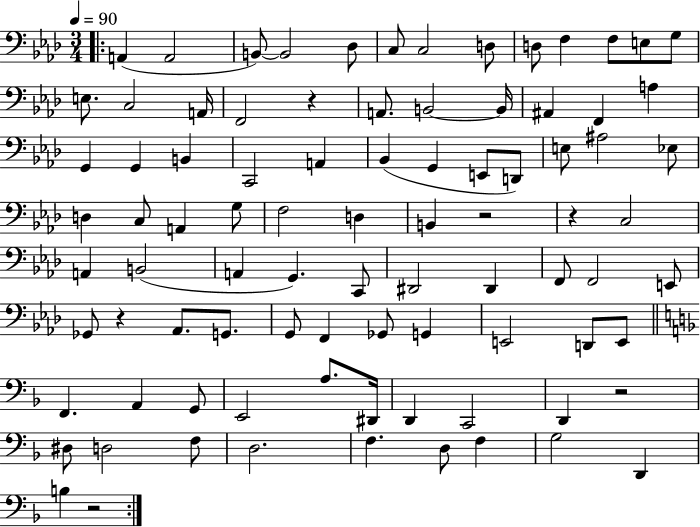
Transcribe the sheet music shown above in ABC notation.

X:1
T:
M:3/4
L:1/8
Q:1/4=90
K:Ab clef=bass
|: (=A,,2 =A,,4 | =B,,-) =B,,4 D, | C, C,4 =D, | =D, F,2 F, =E, G, |
=E,3/2 C,4 =A,,/2 | F,,4 z2 | =A,,3/2 =B,,4- =B,,/2 | ^A,,2 F,,2 =A,2 |
G,,2 G,,2 =B,,2 | C,,4 =A,,2 | (B,,2 G,,2 =E,, =D,,) | =E, ^A,4 _E, |
=D,2 C, =A,,2 G, | F,4 =D,2 | =B,,2 z4 | z2 C,4 |
=A,,2 (=B,,4 | =A,,2 G,,3) C,, | ^D,,4 ^D,,2 | F,, F,,4 =E,, |
_G,, z2 A,,3/2 =G,,3/2 | G,, F,,2 _G,, =G,,2 | =E,,4 =D,, =E,, ||
K:F clef=bass
F,,3 A,,2 G,, | E,,4 A,3/2 ^D,,/2 | D,,2 C,,4 | D,,2 z4 |
^D, =D,4 F, | D,6 | F,3 D, F,2 | G,4 D,,2 |
=B,2 z4 :|